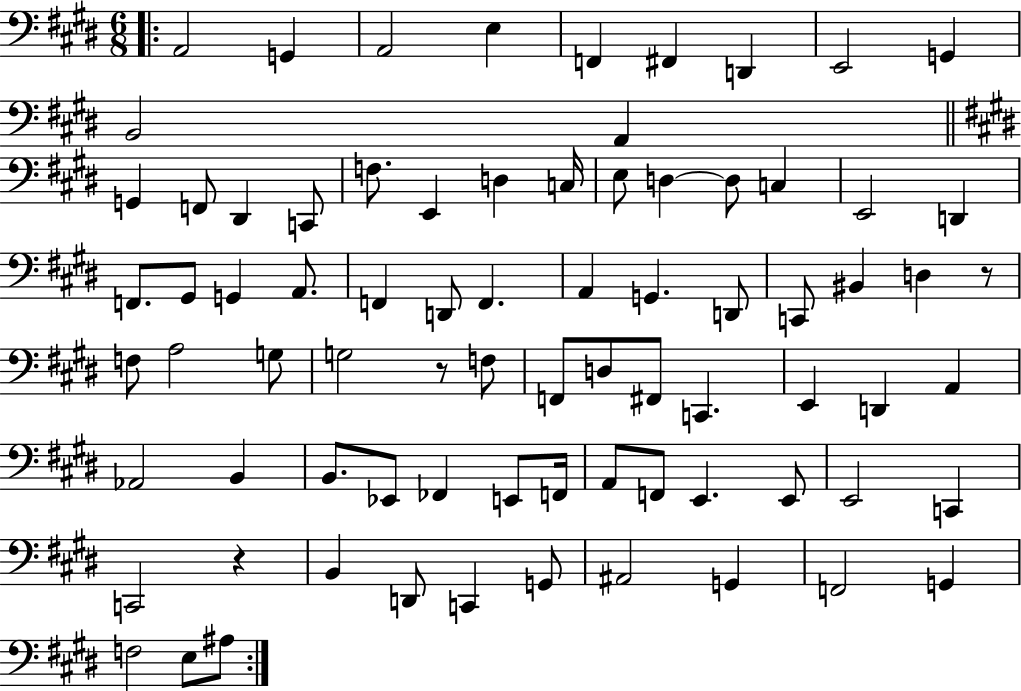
{
  \clef bass
  \numericTimeSignature
  \time 6/8
  \key e \major
  \repeat volta 2 { \bar ".|:" a,2 g,4 | a,2 e4 | f,4 fis,4 d,4 | e,2 g,4 | \break b,2 a,4 | \bar "||" \break \key e \major g,4 f,8 dis,4 c,8 | f8. e,4 d4 c16 | e8 d4~ d8 c4 | e,2 d,4 | \break f,8. gis,8 g,4 a,8. | f,4 d,8 f,4. | a,4 g,4. d,8 | c,8 bis,4 d4 r8 | \break f8 a2 g8 | g2 r8 f8 | f,8 d8 fis,8 c,4. | e,4 d,4 a,4 | \break aes,2 b,4 | b,8. ees,8 fes,4 e,8 f,16 | a,8 f,8 e,4. e,8 | e,2 c,4 | \break c,2 r4 | b,4 d,8 c,4 g,8 | ais,2 g,4 | f,2 g,4 | \break f2 e8 ais8 | }
}